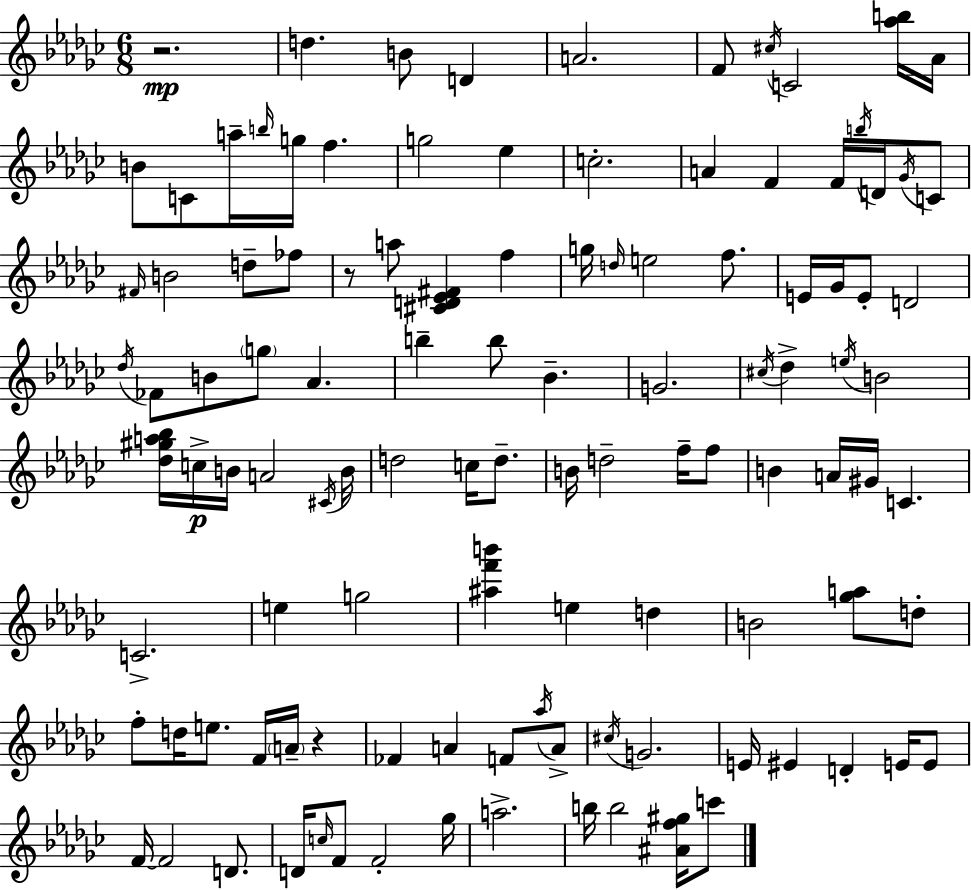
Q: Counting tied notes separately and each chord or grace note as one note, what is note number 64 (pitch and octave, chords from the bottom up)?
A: D5